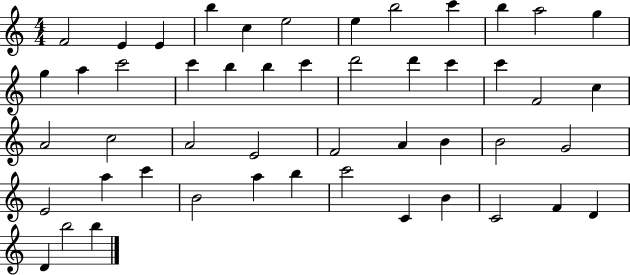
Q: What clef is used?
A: treble